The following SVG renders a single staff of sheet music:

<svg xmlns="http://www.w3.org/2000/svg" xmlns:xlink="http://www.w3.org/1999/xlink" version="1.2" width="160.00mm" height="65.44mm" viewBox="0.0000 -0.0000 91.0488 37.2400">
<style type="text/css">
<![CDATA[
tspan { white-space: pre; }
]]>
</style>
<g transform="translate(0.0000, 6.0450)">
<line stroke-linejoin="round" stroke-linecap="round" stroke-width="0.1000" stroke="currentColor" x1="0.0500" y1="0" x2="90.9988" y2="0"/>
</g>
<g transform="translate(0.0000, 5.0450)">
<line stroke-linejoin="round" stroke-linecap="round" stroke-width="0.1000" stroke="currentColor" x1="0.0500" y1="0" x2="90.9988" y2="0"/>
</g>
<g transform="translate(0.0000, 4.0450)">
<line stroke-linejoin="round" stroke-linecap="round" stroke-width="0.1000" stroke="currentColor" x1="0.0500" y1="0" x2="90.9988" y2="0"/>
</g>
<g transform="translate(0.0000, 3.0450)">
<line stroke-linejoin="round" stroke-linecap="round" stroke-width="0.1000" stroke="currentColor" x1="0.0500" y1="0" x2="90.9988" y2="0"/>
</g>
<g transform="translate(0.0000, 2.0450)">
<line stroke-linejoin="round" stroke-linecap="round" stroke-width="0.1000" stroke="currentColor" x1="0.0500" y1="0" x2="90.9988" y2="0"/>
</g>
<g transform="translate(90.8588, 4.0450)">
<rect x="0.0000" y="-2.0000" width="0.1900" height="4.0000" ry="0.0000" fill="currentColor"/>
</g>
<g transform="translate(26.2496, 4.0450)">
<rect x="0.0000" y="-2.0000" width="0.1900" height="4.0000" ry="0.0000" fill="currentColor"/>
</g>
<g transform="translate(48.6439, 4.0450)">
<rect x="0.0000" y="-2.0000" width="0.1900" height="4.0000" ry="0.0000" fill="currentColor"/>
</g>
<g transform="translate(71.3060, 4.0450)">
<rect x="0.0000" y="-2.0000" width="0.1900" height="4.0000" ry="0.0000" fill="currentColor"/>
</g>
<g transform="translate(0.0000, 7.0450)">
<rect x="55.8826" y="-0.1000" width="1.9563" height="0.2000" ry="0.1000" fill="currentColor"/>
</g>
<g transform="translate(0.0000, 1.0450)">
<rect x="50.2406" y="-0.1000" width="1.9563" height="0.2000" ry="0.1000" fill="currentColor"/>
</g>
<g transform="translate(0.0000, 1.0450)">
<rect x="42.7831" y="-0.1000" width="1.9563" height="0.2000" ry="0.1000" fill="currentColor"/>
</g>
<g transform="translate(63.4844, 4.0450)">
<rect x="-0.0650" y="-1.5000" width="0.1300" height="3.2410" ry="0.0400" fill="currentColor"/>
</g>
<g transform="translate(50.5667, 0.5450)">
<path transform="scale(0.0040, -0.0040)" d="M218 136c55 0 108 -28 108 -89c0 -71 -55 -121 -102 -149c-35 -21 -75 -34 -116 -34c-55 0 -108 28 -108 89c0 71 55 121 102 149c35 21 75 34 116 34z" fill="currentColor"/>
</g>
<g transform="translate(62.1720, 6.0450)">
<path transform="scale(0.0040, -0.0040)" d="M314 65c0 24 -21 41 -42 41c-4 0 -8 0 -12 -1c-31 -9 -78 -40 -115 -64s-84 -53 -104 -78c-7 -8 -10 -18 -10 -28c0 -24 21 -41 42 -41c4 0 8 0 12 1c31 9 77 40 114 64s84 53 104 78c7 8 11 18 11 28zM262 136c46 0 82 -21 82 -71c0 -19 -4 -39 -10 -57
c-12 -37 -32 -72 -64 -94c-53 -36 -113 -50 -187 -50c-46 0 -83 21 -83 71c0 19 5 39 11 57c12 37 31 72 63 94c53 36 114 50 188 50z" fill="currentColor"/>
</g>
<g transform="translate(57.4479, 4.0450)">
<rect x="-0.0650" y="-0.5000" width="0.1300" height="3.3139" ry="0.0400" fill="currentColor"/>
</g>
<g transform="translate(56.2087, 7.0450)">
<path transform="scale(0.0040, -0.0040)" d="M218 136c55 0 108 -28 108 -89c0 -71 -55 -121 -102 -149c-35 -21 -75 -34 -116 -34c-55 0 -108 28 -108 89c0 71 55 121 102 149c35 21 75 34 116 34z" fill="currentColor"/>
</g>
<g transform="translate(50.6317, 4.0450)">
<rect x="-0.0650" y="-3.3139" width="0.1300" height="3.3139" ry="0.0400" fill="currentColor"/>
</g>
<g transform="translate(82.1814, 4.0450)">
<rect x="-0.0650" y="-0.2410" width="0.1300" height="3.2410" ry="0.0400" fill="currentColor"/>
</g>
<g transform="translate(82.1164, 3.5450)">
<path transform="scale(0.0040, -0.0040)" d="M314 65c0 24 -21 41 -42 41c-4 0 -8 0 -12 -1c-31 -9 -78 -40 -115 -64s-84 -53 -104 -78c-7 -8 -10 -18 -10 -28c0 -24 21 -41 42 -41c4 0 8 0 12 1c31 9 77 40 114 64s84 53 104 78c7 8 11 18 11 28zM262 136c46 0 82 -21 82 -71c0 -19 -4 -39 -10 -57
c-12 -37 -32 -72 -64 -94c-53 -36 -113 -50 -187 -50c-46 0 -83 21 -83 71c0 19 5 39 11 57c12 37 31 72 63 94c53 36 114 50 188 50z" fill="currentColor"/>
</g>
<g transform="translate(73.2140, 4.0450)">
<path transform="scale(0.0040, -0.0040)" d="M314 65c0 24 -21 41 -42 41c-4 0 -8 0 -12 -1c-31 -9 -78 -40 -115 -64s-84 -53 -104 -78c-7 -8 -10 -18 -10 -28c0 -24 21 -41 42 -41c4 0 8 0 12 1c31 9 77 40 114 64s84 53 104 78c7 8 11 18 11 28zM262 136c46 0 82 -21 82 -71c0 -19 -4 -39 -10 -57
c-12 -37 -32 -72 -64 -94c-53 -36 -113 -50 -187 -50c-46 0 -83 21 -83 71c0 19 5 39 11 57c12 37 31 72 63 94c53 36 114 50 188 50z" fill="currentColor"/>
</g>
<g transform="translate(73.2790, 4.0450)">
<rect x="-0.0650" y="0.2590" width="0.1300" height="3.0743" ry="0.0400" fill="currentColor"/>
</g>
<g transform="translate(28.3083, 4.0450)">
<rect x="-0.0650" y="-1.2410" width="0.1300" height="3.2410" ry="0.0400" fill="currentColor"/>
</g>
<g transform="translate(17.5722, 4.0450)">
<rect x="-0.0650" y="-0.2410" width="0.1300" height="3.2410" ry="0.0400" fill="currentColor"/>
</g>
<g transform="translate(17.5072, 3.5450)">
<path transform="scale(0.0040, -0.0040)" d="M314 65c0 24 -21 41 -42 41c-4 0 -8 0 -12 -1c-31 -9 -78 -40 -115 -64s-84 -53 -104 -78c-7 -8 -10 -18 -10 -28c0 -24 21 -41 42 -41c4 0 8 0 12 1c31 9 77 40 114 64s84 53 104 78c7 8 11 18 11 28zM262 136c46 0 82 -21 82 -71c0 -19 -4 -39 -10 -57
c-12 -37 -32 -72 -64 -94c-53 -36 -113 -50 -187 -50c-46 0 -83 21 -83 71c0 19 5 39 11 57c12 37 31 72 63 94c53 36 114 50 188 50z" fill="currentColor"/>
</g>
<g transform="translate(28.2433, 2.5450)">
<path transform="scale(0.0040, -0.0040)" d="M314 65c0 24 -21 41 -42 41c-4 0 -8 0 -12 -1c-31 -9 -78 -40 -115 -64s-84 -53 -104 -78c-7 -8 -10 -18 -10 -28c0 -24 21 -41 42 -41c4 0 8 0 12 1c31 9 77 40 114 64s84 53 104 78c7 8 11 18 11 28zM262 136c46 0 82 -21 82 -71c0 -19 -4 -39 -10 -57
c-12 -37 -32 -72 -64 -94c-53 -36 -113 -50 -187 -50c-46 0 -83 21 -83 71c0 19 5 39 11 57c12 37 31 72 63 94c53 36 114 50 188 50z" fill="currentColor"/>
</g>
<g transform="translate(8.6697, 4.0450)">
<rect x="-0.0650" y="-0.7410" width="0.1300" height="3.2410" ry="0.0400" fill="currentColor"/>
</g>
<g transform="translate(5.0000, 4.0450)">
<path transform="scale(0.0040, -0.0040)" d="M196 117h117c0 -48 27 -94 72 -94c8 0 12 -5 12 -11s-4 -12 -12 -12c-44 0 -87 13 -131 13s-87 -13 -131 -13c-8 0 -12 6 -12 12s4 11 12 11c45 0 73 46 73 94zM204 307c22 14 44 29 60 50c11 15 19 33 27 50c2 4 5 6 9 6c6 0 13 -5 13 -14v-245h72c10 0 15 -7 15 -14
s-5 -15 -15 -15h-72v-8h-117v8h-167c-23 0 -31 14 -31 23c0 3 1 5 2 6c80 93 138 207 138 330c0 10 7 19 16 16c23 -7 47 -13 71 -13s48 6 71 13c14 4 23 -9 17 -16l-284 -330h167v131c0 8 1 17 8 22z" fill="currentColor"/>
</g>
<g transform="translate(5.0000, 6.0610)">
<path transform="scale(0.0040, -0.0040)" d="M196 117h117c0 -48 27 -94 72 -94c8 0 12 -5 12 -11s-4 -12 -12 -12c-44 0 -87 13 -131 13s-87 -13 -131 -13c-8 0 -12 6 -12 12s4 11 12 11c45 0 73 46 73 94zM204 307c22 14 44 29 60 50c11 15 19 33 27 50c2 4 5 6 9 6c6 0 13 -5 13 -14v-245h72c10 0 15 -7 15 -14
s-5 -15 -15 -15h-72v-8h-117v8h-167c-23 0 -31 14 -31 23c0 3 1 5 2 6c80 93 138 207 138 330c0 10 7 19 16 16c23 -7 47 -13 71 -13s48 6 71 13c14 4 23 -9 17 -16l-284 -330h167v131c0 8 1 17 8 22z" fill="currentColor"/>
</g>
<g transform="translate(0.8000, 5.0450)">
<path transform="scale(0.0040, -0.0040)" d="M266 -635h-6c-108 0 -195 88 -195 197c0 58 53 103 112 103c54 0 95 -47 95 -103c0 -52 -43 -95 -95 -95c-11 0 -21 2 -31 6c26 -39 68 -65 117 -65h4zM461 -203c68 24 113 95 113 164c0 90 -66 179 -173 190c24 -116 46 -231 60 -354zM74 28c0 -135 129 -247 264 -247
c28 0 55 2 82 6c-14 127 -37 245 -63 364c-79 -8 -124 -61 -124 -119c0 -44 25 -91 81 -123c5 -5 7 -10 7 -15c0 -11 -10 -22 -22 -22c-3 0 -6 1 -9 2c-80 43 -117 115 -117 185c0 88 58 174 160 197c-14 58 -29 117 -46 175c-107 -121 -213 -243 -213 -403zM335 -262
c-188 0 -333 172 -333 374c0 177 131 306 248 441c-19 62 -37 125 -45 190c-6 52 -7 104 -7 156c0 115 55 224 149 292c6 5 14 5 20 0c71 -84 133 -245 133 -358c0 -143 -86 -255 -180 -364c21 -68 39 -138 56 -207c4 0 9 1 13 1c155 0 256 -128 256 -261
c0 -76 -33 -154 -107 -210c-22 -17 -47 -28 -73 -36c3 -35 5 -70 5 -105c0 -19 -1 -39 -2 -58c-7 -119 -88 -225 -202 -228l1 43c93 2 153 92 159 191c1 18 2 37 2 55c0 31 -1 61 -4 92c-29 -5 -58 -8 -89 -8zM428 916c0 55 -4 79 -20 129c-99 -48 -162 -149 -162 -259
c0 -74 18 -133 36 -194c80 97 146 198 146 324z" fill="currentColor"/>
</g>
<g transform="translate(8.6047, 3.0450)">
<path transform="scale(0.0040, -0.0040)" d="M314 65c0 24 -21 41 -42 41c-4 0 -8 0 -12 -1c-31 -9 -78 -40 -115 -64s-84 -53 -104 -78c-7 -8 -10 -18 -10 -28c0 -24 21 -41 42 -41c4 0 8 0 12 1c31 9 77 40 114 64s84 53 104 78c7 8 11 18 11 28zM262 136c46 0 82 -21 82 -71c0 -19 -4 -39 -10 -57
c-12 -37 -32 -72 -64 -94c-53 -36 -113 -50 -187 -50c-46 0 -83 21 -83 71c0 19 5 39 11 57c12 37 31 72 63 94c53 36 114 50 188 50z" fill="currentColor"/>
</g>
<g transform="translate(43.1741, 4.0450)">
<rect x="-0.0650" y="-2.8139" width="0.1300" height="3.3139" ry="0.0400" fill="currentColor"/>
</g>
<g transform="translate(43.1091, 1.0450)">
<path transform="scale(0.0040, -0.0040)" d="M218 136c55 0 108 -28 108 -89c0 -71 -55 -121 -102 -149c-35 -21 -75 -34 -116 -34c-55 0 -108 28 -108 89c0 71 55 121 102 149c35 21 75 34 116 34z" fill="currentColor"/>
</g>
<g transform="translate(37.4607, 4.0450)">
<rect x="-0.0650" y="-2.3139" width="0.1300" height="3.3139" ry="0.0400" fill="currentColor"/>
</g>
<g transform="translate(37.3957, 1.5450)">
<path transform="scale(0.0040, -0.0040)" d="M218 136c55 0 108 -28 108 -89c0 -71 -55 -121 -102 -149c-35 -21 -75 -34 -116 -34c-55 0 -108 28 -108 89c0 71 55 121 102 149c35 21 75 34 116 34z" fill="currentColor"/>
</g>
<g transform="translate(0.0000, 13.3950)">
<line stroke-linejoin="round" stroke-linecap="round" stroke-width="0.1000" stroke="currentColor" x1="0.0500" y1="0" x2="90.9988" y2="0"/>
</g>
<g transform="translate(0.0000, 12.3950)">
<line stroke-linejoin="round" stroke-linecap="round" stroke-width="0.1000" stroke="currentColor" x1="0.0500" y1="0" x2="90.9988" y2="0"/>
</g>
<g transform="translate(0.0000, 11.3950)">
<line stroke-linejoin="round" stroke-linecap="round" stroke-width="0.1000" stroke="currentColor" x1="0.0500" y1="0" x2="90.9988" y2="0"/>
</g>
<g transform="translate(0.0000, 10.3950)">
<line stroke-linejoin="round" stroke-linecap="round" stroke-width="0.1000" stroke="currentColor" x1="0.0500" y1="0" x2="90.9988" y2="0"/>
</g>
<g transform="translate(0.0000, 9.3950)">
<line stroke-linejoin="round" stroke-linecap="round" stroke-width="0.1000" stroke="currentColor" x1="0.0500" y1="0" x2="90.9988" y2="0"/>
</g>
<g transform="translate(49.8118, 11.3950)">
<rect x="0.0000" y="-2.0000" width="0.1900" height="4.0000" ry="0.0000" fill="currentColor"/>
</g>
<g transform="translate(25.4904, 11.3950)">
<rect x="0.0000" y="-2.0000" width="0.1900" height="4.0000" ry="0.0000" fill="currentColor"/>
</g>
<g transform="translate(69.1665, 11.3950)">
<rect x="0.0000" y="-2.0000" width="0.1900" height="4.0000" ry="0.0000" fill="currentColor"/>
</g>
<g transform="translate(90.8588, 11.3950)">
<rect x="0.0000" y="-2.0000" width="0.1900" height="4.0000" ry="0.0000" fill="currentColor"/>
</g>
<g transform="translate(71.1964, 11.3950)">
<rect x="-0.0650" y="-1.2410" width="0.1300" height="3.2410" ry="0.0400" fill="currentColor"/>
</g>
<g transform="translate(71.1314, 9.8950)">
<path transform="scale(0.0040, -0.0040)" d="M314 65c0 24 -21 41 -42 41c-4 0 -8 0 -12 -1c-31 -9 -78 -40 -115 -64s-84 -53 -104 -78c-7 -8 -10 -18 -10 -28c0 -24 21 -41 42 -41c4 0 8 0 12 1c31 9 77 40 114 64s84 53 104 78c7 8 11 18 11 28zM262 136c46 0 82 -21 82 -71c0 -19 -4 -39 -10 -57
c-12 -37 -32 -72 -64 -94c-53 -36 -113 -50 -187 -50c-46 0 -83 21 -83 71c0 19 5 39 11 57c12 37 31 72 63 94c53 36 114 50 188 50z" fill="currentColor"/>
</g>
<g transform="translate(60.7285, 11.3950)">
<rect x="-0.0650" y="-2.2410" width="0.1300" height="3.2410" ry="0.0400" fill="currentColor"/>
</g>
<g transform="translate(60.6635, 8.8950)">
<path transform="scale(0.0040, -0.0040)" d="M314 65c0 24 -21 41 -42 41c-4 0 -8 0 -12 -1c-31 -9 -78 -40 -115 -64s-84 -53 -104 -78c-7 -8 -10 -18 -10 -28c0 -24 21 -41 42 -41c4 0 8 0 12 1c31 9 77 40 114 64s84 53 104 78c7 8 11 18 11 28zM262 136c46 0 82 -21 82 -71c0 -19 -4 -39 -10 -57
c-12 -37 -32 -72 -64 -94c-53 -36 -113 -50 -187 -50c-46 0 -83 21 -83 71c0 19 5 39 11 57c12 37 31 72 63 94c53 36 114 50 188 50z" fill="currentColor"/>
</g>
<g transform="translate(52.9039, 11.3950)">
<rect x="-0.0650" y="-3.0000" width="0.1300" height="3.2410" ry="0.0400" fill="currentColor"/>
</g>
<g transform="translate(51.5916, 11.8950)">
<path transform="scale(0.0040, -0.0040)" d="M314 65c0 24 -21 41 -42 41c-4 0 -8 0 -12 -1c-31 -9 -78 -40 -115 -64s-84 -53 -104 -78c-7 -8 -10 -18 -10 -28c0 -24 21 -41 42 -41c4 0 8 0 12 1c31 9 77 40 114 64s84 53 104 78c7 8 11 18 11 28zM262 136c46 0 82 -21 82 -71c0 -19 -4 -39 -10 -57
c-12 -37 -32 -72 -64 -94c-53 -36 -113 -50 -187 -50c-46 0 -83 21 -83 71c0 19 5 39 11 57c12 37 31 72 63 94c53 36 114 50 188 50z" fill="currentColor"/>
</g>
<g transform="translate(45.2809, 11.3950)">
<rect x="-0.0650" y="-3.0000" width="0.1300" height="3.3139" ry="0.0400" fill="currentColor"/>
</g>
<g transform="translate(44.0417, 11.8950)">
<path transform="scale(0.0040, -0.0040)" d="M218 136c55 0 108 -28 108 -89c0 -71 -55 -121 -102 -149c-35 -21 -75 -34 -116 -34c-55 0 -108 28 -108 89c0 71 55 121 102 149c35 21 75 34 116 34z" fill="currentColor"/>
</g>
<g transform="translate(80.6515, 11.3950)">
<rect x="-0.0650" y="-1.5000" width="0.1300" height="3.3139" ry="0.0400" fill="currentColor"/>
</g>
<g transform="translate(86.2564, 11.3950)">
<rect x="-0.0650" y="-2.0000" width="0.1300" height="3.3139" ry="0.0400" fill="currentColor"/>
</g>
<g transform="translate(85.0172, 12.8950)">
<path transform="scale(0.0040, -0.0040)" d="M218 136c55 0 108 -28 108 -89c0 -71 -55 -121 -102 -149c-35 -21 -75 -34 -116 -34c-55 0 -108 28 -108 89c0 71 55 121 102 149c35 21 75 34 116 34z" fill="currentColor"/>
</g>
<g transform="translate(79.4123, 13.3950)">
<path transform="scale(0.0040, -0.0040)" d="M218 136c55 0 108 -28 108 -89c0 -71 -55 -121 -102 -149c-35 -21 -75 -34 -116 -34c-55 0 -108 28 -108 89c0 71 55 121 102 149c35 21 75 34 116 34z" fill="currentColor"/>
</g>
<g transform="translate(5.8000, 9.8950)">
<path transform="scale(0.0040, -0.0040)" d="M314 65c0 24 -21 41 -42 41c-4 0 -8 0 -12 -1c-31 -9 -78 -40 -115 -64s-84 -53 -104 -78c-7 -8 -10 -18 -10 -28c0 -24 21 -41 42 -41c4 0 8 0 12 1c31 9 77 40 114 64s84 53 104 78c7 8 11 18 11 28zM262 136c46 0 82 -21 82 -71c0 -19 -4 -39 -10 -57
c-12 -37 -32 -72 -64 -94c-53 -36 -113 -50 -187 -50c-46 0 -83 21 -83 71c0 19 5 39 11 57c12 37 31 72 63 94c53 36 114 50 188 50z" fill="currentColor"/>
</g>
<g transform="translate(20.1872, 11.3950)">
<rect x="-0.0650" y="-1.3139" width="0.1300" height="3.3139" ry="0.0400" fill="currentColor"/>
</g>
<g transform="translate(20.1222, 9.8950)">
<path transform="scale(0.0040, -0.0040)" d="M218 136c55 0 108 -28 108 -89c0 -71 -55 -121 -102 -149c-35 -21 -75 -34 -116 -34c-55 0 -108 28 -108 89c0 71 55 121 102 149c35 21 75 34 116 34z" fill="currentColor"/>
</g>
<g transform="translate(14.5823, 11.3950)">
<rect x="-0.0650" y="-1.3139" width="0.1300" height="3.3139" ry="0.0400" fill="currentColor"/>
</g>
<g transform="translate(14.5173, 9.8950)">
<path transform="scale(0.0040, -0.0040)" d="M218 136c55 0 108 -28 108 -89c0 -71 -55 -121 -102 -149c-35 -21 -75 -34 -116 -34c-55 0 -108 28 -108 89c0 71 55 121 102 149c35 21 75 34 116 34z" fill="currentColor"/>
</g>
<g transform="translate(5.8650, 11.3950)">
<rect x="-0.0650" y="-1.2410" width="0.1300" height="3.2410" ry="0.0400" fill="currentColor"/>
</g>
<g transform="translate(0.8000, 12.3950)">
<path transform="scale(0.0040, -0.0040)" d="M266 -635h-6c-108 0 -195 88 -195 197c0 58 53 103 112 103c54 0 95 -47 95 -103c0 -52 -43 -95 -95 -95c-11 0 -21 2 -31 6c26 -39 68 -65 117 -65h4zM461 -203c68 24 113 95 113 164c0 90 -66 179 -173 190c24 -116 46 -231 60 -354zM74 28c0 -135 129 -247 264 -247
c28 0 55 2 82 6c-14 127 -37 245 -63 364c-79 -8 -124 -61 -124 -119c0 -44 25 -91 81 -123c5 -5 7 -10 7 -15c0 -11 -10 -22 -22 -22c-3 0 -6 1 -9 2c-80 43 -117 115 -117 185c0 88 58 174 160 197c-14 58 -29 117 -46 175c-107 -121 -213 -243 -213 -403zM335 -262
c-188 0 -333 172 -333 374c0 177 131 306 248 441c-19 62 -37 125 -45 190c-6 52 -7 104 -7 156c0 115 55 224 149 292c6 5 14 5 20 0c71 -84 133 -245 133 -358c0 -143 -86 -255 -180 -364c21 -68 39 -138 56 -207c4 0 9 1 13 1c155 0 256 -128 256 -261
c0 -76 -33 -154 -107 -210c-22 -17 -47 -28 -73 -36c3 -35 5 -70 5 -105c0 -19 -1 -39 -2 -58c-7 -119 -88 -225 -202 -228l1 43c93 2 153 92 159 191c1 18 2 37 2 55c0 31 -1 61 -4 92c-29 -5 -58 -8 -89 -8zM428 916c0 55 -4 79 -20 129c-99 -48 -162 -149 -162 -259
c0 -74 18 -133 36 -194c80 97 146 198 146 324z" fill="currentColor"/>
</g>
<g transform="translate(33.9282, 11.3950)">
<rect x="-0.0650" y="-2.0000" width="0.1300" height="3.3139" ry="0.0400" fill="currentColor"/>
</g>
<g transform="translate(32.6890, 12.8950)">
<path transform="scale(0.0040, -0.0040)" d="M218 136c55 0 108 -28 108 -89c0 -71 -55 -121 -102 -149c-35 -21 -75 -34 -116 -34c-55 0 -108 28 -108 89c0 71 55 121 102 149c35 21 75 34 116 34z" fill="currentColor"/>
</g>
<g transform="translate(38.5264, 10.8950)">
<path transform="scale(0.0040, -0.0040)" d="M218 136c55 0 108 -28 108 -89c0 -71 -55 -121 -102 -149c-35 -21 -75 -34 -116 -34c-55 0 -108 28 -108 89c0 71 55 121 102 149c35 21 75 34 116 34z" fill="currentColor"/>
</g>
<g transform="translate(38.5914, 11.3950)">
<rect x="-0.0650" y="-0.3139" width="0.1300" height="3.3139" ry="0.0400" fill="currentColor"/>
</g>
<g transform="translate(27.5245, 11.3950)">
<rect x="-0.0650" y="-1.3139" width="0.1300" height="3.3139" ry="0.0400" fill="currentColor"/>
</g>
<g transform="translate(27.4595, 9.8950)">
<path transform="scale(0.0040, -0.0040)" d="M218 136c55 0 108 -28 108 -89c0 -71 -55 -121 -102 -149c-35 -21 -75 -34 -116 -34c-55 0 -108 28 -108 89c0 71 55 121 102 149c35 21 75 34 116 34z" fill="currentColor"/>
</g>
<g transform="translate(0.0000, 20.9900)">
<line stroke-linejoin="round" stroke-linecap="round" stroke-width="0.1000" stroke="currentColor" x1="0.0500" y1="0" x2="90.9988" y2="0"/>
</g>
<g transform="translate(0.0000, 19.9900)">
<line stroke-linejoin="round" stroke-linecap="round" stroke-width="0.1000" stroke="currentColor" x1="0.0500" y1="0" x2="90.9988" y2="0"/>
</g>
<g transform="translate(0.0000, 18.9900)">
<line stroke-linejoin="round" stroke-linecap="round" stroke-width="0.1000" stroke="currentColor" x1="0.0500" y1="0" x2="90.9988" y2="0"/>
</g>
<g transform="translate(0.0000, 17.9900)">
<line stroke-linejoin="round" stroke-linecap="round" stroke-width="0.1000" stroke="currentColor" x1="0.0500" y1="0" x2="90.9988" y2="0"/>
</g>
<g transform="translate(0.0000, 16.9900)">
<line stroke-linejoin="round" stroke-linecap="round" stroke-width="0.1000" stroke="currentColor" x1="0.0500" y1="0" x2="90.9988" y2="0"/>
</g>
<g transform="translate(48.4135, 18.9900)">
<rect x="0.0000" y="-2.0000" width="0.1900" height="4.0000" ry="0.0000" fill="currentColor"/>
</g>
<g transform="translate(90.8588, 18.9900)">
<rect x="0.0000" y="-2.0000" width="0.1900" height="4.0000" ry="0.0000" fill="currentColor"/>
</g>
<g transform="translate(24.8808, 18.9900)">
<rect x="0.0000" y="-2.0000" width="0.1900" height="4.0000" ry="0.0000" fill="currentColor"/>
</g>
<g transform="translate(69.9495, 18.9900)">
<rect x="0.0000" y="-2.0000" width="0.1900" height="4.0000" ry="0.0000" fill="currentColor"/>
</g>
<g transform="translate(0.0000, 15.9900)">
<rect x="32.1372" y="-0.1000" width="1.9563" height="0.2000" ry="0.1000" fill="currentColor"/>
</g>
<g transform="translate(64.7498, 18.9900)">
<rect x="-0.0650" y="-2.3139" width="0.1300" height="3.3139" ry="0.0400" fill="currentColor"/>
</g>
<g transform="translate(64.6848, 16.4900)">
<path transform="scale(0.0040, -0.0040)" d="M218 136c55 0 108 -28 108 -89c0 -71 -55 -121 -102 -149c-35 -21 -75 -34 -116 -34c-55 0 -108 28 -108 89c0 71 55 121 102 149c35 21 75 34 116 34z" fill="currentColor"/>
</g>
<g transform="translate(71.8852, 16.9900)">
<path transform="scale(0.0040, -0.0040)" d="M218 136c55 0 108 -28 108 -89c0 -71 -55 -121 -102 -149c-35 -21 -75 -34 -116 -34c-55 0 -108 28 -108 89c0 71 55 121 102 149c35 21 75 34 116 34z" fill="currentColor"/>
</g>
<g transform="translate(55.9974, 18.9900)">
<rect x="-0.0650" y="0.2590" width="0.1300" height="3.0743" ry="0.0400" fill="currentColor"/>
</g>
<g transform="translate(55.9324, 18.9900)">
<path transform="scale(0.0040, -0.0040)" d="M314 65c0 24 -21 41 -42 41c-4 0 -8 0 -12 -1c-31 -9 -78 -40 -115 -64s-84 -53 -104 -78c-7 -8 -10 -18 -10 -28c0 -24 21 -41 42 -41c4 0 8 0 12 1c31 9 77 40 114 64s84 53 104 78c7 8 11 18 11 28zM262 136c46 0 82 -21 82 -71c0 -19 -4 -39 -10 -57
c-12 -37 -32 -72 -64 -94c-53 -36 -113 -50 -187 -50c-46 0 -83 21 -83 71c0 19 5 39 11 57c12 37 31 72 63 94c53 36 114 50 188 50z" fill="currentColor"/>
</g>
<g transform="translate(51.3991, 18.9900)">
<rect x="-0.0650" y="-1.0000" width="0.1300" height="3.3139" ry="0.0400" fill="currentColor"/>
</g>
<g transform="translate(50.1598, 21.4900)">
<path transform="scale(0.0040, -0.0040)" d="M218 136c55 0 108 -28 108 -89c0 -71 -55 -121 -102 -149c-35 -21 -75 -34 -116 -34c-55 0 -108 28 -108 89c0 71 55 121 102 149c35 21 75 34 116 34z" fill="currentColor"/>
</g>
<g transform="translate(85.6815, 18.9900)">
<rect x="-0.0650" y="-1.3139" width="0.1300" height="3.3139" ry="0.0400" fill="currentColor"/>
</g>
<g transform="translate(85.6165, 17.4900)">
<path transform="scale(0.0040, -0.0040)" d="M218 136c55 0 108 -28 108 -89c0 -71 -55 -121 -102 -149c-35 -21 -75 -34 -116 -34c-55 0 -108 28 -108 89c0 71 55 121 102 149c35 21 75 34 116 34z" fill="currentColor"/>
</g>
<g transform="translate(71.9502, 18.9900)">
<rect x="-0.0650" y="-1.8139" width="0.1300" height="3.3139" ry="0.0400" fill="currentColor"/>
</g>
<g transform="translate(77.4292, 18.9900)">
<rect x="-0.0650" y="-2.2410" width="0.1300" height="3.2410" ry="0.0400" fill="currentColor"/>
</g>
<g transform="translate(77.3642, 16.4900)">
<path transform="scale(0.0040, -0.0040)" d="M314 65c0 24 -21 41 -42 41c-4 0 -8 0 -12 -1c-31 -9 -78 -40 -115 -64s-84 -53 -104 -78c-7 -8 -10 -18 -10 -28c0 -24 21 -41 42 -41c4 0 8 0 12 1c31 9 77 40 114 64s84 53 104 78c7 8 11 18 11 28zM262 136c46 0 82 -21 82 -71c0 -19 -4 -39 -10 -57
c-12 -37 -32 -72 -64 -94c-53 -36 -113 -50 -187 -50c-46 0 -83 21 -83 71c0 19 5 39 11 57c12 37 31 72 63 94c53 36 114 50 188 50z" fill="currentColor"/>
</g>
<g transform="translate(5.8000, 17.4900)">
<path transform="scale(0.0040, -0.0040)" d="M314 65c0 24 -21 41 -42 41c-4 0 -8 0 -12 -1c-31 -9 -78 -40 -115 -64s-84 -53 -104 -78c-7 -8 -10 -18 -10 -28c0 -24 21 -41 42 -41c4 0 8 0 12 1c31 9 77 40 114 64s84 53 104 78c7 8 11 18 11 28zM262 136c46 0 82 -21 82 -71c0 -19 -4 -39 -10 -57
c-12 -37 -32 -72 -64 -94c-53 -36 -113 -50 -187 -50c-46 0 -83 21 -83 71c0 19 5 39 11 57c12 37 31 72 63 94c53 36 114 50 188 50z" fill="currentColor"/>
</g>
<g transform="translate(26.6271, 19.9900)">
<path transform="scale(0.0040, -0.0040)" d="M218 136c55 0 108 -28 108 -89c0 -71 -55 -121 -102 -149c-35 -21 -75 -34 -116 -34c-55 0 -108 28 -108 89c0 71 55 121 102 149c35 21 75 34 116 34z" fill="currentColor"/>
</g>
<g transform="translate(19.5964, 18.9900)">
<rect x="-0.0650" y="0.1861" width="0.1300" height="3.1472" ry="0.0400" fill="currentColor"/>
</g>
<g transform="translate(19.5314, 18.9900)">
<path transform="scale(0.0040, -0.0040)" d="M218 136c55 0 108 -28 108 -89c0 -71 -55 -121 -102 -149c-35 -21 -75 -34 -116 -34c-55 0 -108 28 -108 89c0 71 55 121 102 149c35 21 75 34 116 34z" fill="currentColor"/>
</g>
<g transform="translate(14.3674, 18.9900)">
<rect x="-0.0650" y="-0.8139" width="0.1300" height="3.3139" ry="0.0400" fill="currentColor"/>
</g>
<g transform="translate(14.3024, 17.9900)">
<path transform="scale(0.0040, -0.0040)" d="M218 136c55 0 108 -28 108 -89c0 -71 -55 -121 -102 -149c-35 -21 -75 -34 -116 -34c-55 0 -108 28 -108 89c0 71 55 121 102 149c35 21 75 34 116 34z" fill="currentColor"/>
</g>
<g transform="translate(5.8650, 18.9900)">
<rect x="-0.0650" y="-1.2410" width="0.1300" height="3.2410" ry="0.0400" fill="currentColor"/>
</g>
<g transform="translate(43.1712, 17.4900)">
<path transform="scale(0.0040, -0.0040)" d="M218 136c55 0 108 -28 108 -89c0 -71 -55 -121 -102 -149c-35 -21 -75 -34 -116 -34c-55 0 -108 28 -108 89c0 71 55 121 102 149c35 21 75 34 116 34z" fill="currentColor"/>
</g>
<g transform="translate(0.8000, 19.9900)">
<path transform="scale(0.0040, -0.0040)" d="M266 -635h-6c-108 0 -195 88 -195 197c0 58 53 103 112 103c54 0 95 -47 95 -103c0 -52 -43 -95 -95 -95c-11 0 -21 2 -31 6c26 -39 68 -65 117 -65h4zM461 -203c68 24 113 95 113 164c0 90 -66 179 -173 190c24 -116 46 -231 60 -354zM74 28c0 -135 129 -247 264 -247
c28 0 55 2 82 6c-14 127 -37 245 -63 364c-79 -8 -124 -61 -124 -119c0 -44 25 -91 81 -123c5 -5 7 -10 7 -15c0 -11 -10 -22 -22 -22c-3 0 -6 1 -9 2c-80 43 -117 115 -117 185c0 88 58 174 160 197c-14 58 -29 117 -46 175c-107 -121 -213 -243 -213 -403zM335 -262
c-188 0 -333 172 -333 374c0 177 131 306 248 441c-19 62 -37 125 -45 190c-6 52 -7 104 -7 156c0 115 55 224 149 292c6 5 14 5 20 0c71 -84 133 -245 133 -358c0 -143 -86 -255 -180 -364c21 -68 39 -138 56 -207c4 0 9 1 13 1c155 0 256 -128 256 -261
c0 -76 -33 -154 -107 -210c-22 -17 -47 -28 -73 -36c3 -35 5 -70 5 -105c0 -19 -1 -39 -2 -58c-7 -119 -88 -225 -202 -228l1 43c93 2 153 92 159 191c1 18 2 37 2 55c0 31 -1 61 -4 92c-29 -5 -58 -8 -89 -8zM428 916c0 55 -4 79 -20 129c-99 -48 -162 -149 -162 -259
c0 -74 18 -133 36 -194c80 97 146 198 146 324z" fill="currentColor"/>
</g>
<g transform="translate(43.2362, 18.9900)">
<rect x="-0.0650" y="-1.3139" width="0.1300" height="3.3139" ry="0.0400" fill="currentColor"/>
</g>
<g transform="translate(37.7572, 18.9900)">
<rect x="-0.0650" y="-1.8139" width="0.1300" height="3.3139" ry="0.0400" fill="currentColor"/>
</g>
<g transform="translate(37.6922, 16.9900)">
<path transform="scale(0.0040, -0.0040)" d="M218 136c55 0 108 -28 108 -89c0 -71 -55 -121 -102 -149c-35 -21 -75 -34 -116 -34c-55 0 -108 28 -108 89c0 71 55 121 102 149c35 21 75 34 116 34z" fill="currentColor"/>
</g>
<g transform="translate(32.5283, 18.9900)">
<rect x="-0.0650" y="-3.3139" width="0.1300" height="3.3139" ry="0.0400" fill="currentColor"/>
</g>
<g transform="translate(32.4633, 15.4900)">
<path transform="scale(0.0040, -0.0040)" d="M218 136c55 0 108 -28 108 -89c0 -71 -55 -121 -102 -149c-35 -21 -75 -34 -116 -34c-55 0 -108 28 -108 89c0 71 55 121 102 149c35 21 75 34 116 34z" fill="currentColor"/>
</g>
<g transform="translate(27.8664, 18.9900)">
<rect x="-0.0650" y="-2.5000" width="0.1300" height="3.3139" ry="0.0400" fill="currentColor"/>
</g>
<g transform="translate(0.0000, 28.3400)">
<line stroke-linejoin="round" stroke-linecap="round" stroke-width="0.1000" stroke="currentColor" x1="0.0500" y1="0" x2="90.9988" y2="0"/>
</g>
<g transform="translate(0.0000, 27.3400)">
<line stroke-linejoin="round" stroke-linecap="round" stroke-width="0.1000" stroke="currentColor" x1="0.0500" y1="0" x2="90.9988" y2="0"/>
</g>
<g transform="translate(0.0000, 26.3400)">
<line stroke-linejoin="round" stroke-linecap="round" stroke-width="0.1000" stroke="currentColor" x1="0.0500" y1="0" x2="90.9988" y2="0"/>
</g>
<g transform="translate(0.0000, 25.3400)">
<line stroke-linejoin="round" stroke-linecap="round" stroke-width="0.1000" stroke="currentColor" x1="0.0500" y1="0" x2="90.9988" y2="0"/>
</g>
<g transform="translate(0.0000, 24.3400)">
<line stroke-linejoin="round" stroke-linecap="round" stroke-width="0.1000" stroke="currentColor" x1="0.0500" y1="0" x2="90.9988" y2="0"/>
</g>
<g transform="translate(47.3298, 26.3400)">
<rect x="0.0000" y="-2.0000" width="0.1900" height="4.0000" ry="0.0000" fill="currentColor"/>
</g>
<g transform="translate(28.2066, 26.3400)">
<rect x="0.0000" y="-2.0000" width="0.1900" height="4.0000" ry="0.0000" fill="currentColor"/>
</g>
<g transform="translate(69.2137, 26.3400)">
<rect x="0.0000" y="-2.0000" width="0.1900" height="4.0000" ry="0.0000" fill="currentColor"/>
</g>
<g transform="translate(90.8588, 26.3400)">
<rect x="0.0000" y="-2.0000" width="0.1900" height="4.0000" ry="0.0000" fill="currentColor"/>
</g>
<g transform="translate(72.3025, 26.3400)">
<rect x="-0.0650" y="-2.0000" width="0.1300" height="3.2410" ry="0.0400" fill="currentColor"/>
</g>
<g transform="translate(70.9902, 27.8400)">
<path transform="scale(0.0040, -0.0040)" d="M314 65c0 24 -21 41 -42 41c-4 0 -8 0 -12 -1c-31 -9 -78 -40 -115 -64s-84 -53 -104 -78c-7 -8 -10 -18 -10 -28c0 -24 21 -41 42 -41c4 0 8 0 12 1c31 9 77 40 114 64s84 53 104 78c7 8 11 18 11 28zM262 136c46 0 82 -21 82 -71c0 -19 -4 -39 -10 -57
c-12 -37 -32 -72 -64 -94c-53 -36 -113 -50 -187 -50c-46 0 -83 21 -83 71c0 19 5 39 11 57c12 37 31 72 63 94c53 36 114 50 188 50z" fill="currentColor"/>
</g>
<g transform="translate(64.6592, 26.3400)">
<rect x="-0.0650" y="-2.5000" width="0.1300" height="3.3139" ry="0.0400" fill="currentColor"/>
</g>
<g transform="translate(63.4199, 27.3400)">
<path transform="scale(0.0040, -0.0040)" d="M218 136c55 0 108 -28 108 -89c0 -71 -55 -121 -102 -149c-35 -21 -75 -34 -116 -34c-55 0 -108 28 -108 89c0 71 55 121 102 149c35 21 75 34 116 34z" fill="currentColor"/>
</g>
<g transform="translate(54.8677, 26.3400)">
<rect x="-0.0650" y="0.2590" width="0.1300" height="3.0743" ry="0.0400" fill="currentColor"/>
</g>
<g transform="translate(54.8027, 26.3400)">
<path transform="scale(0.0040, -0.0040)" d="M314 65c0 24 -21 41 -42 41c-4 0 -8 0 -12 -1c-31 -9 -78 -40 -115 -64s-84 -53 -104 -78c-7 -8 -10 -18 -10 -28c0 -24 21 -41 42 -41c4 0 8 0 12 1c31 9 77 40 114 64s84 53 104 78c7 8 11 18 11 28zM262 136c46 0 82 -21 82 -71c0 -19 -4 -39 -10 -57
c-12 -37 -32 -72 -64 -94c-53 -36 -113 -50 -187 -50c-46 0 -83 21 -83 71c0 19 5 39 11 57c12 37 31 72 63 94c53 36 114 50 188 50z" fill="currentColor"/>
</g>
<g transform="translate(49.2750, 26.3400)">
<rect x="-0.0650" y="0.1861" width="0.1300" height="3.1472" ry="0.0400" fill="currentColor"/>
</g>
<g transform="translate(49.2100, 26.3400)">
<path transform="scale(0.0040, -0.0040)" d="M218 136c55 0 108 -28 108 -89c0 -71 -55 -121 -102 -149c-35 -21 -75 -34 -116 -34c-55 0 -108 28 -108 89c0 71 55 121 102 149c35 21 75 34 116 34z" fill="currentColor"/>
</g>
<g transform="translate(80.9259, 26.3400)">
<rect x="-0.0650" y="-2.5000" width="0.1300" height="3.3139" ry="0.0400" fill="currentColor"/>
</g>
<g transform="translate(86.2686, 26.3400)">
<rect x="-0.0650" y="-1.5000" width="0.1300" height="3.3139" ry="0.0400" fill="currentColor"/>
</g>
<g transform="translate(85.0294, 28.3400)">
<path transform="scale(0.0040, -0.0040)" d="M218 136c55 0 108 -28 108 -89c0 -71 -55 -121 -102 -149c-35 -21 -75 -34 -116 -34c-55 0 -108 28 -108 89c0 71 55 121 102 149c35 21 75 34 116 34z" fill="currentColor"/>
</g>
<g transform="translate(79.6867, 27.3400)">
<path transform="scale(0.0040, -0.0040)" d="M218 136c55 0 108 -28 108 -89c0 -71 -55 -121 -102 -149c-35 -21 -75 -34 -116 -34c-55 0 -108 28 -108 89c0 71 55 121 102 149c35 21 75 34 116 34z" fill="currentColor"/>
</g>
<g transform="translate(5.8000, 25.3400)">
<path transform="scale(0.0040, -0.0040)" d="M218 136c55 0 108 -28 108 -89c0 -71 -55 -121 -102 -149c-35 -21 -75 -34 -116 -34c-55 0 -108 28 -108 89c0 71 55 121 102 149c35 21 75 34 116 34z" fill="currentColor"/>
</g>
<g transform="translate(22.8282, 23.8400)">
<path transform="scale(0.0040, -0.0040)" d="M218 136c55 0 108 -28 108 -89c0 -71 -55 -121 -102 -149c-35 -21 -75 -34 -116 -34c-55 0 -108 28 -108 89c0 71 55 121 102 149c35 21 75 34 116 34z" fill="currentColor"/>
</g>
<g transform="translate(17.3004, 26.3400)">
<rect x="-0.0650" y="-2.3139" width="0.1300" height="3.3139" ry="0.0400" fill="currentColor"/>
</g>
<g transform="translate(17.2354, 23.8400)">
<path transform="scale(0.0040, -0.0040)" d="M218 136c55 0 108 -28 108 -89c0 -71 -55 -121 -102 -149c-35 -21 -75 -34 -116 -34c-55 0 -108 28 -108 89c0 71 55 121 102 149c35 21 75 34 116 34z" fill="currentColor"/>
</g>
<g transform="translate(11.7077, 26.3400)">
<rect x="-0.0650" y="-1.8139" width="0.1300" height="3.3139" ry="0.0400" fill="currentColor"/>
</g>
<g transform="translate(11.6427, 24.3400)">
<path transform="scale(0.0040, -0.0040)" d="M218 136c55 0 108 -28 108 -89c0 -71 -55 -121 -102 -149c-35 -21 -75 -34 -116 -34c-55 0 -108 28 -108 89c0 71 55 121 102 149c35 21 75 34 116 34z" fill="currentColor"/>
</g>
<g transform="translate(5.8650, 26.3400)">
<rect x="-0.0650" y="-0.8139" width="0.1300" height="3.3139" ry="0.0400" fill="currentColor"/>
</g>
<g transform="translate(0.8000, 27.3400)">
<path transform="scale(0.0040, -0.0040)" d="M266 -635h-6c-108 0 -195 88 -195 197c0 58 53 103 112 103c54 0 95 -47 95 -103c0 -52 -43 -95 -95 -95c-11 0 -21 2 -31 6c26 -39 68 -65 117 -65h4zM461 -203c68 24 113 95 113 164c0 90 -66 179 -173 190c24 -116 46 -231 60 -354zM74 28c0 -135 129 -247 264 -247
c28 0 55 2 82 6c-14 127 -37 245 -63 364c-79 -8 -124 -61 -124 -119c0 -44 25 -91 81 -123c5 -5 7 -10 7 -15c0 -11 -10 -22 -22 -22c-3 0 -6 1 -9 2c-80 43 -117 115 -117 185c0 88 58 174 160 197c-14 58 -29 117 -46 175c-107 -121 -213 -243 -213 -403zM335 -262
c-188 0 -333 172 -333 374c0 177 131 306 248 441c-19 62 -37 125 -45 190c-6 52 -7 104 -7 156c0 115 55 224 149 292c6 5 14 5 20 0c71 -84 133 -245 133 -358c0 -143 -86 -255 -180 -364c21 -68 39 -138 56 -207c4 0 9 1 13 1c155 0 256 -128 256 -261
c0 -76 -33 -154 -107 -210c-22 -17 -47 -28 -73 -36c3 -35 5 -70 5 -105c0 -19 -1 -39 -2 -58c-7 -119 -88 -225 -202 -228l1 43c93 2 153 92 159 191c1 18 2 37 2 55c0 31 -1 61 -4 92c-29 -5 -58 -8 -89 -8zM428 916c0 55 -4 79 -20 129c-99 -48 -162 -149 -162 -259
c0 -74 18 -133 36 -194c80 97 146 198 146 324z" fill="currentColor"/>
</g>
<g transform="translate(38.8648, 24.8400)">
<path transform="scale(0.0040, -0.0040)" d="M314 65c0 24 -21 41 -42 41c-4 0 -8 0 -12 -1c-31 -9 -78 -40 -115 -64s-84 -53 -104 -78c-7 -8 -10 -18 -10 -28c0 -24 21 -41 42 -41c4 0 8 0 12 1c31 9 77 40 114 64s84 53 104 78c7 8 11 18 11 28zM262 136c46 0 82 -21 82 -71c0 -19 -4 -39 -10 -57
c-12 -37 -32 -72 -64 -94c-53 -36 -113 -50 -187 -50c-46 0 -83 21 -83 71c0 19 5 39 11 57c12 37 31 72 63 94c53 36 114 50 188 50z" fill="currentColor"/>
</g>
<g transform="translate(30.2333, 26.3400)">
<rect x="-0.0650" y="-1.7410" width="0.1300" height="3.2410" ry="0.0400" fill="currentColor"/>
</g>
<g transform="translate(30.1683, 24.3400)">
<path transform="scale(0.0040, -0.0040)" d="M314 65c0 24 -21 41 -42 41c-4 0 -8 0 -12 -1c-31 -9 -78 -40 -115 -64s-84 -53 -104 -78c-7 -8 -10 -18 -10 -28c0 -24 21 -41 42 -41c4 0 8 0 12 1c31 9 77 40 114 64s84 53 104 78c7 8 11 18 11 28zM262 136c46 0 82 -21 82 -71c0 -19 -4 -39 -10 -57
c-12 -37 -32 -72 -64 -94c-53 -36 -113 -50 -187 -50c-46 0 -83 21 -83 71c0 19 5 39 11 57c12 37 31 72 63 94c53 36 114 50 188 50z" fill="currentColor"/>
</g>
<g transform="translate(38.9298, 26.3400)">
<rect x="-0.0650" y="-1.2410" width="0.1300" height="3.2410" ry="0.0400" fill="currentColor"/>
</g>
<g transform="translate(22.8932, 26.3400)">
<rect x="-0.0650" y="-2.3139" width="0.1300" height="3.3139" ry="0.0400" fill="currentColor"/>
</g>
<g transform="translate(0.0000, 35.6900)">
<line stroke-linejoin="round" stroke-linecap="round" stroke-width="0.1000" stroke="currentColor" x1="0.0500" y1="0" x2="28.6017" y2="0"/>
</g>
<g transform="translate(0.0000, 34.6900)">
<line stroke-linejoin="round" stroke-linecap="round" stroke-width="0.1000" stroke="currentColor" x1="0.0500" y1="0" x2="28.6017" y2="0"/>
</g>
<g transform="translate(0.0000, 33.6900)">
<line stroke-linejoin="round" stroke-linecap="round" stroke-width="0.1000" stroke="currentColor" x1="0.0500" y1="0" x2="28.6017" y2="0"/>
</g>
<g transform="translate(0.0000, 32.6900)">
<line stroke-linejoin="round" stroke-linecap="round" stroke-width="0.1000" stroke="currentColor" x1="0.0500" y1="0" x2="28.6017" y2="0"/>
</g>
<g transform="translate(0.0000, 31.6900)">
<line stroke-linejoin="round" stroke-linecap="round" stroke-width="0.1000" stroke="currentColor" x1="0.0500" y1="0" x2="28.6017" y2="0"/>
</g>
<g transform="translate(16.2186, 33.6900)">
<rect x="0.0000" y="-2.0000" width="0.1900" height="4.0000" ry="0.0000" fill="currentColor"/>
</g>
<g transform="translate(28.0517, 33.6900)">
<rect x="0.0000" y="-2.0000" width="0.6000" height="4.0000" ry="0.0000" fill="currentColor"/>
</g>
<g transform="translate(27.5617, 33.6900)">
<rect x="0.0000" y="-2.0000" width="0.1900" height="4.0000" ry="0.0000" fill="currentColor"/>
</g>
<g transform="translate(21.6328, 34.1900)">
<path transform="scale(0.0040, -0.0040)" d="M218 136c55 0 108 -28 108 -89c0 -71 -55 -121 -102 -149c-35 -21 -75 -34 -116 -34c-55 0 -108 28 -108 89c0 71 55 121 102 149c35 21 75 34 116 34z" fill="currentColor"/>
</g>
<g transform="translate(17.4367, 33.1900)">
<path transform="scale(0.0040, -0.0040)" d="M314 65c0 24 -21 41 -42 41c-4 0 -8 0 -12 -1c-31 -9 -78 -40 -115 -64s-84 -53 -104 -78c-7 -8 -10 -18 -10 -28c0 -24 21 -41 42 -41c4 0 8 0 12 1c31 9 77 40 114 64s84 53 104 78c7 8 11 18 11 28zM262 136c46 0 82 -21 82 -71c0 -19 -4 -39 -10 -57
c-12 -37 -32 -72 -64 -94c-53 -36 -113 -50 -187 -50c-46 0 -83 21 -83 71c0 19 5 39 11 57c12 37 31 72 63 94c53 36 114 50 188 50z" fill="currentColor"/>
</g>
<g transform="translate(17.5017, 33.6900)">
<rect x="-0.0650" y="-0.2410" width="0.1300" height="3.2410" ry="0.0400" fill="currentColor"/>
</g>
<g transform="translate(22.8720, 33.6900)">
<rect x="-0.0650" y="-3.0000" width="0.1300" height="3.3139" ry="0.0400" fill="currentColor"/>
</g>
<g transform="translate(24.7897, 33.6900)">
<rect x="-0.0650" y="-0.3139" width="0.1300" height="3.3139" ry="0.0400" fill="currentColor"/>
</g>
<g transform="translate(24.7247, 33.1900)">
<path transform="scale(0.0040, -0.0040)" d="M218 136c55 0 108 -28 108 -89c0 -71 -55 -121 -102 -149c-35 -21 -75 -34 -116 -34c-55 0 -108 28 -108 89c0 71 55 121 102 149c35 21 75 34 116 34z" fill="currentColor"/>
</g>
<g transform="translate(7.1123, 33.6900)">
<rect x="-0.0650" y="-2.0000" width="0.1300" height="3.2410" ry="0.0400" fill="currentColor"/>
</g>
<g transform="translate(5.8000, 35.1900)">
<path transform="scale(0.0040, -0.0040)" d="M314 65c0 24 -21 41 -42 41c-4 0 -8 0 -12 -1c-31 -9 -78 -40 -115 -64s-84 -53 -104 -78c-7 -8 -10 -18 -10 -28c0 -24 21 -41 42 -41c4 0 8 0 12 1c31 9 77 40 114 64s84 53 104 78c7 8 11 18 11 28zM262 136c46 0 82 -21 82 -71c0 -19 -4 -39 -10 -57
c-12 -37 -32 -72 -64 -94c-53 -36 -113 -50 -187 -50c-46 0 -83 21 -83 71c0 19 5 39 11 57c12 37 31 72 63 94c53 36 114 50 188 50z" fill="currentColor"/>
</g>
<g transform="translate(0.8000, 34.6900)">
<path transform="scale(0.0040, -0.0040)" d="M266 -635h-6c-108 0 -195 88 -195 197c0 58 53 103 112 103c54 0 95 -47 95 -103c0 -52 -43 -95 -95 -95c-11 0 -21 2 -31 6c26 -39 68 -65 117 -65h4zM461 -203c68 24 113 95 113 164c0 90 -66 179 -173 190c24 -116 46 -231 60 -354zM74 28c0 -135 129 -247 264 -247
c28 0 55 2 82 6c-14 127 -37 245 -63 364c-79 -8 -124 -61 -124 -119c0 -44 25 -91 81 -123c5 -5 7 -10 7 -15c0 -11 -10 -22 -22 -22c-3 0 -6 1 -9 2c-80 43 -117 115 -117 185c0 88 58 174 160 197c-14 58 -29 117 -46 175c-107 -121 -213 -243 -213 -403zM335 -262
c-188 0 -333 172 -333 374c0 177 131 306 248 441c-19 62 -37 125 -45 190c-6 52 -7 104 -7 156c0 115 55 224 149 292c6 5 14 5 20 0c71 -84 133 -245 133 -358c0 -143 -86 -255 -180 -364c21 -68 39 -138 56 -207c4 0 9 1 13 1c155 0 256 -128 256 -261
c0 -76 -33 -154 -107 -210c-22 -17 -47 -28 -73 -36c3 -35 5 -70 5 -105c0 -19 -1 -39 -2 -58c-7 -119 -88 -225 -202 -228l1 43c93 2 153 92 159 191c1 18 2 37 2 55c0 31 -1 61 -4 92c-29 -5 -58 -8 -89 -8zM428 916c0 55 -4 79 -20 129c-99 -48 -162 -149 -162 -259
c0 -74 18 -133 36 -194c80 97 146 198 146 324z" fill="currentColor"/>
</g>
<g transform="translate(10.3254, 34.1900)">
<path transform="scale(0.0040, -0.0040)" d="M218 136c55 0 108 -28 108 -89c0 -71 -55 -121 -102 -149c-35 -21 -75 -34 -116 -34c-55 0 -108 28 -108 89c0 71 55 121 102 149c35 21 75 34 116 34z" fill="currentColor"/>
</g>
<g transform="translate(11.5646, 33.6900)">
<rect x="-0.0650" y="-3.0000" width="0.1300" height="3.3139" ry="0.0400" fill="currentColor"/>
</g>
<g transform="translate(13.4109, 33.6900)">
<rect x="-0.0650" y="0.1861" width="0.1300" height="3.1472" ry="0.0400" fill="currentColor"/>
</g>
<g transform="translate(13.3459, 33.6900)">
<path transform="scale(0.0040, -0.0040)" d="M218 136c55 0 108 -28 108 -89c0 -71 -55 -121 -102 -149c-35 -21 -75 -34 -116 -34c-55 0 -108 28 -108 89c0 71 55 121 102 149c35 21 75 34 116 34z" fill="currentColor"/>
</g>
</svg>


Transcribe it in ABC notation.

X:1
T:
M:4/4
L:1/8
K:C
d4 c4 | e4 g2 a2 | b2 C2 E4 | B4 c4 |
e4 e2 e2 | e2 F2 c2 A2 | A4 g4 | e4 E2 F2 |
e4 d2 B2 | G2 b2 f2 e2 | D2 B4 g2 | f2 g4 e2 |
d2 f2 g2 g2 | f4 e4 | B2 B4 G2 | F4 G2 E2 |
F4 A2 B2 | c4 A2 c2 |]